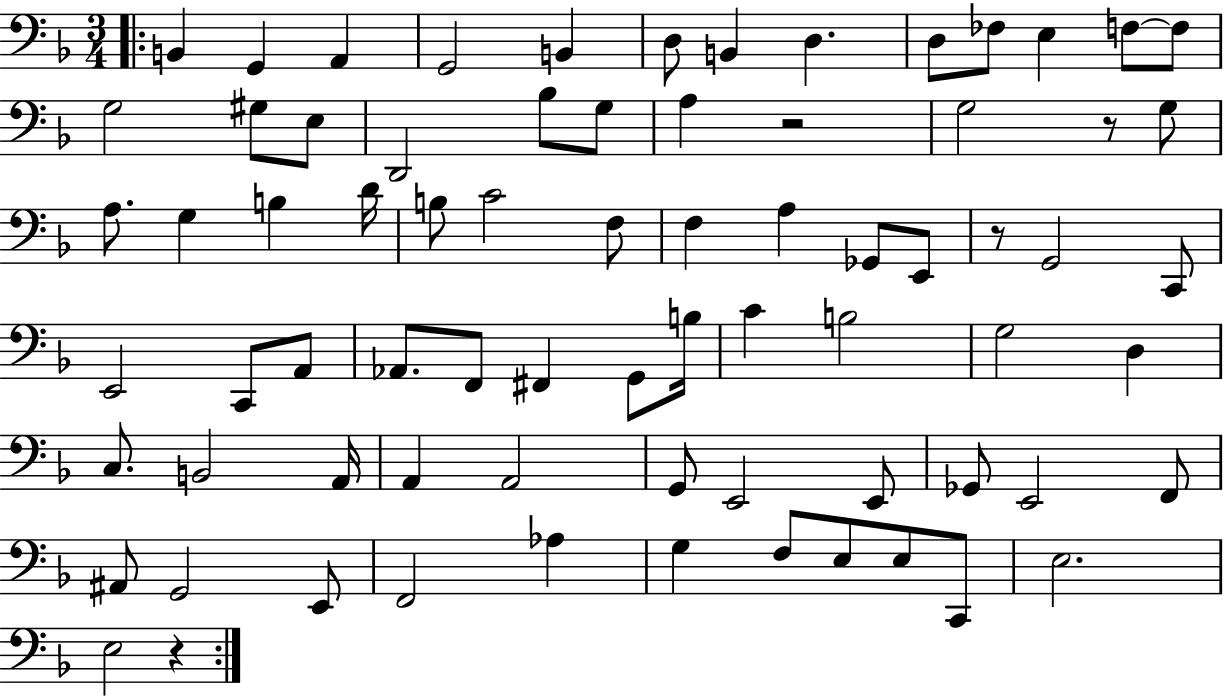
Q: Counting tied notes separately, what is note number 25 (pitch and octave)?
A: B3